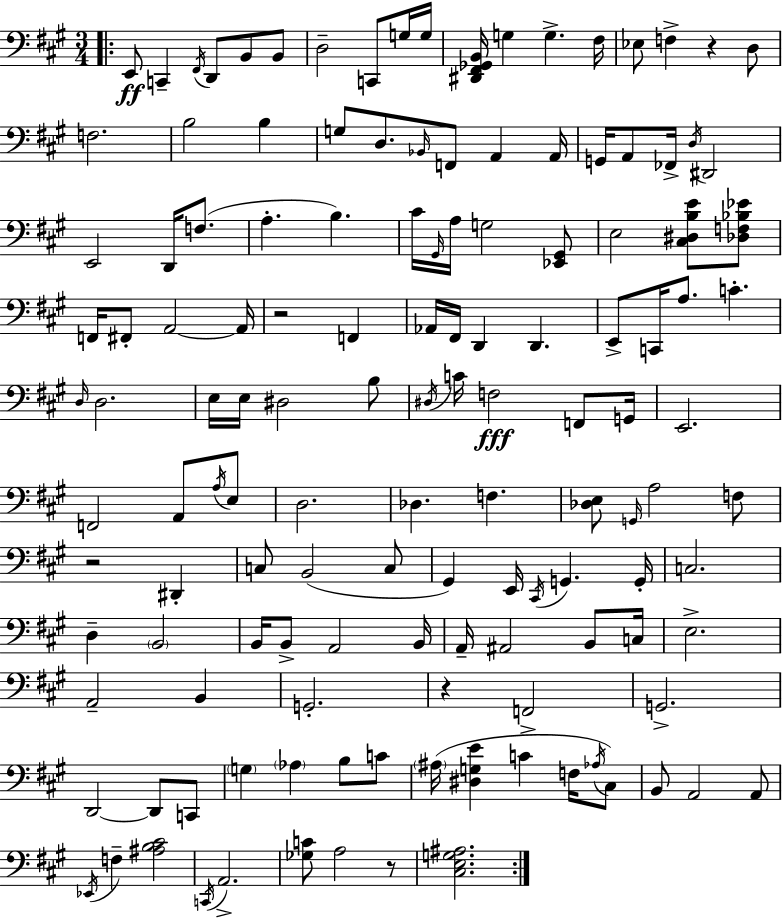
E2/e C2/q {F#2/s} D2/e B2/e B2/e D3/h C2/e G3/s G3/s [D#2,F#2,Gb2,B2]/s G3/q G3/q. F#3/s Eb3/e F3/q R/q D3/e F3/h. B3/h B3/q G3/e D3/e. {Bb2/s} F2/e A2/q A2/s G2/s A2/e Fb2/s {D3/s} D#2/h E2/h D2/s F3/e. A3/q. B3/q. C#4/s {G#2/s} A3/s G3/h [Eb2,G#2]/e E3/h [C#3,D#3,B3,E4]/e [Db3,F3,Bb3,Eb4]/e F2/s F#2/e A2/h A2/s R/h F2/q Ab2/s F#2/s D2/q D2/q. E2/e C2/s A3/e. C4/q. {D3/s} D3/h. E3/s E3/s D#3/h B3/e {D#3/s} C4/s F3/h F2/e G2/s E2/h. F2/h A2/e {A3/s} E3/e D3/h. Db3/q. F3/q. [Db3,E3]/e {G2/s} A3/h F3/e R/h D#2/q C3/e B2/h C3/e G#2/q E2/s {C#2/s} G2/q. G2/s C3/h. D3/q B2/h B2/s B2/e A2/h B2/s A2/s A#2/h B2/e C3/s E3/h. A2/h B2/q G2/h. R/q F2/h G2/h. D2/h D2/e C2/e G3/q Ab3/q B3/e C4/e A#3/s [D#3,G3,E4]/q C4/q F3/s {Ab3/s} C#3/e B2/e A2/h A2/e {Eb2/s} F3/q [A#3,B3,C#4]/h {C2/s} A2/h. [Gb3,C4]/e A3/h R/e [C#3,E3,G3,A#3]/h.